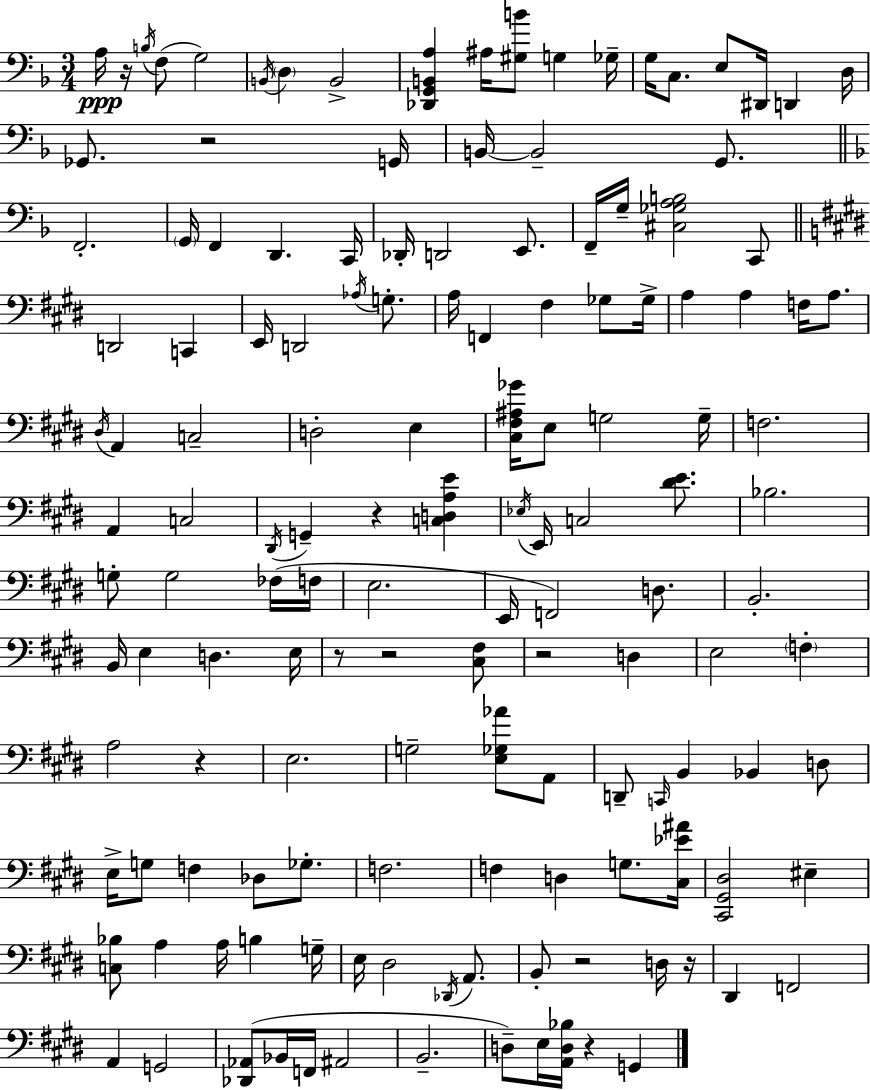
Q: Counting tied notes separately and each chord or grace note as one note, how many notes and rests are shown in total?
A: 143